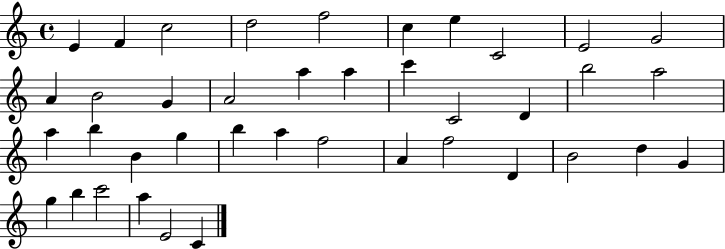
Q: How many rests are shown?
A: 0